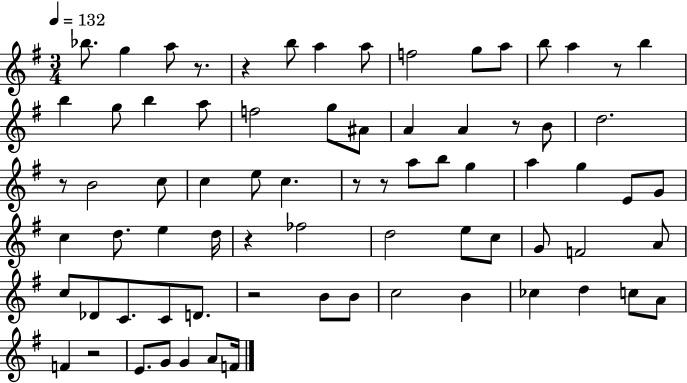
Bb5/e. G5/q A5/e R/e. R/q B5/e A5/q A5/e F5/h G5/e A5/e B5/e A5/q R/e B5/q B5/q G5/e B5/q A5/e F5/h G5/e A#4/e A4/q A4/q R/e B4/e D5/h. R/e B4/h C5/e C5/q E5/e C5/q. R/e R/e A5/e B5/e G5/q A5/q G5/q E4/e G4/e C5/q D5/e. E5/q D5/s R/q Fb5/h D5/h E5/e C5/e G4/e F4/h A4/e C5/e Db4/e C4/e. C4/e D4/e. R/h B4/e B4/e C5/h B4/q Cb5/q D5/q C5/e A4/e F4/q R/h E4/e. G4/e G4/q A4/e F4/s